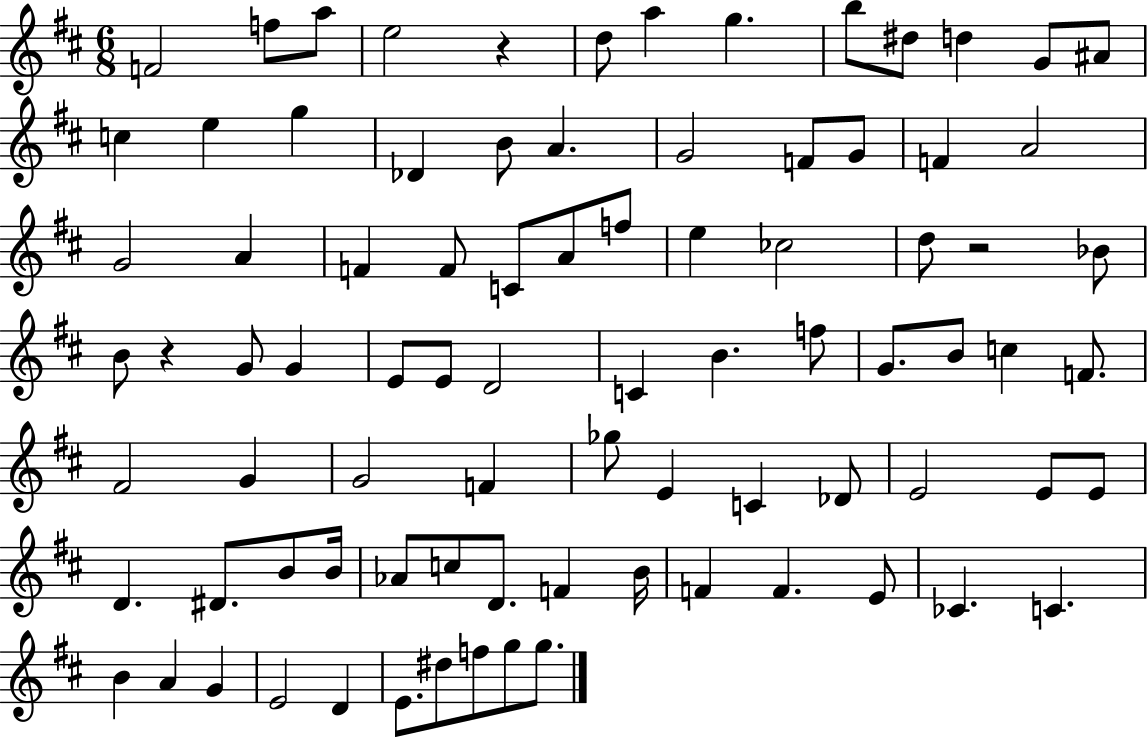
{
  \clef treble
  \numericTimeSignature
  \time 6/8
  \key d \major
  f'2 f''8 a''8 | e''2 r4 | d''8 a''4 g''4. | b''8 dis''8 d''4 g'8 ais'8 | \break c''4 e''4 g''4 | des'4 b'8 a'4. | g'2 f'8 g'8 | f'4 a'2 | \break g'2 a'4 | f'4 f'8 c'8 a'8 f''8 | e''4 ces''2 | d''8 r2 bes'8 | \break b'8 r4 g'8 g'4 | e'8 e'8 d'2 | c'4 b'4. f''8 | g'8. b'8 c''4 f'8. | \break fis'2 g'4 | g'2 f'4 | ges''8 e'4 c'4 des'8 | e'2 e'8 e'8 | \break d'4. dis'8. b'8 b'16 | aes'8 c''8 d'8. f'4 b'16 | f'4 f'4. e'8 | ces'4. c'4. | \break b'4 a'4 g'4 | e'2 d'4 | e'8. dis''8 f''8 g''8 g''8. | \bar "|."
}